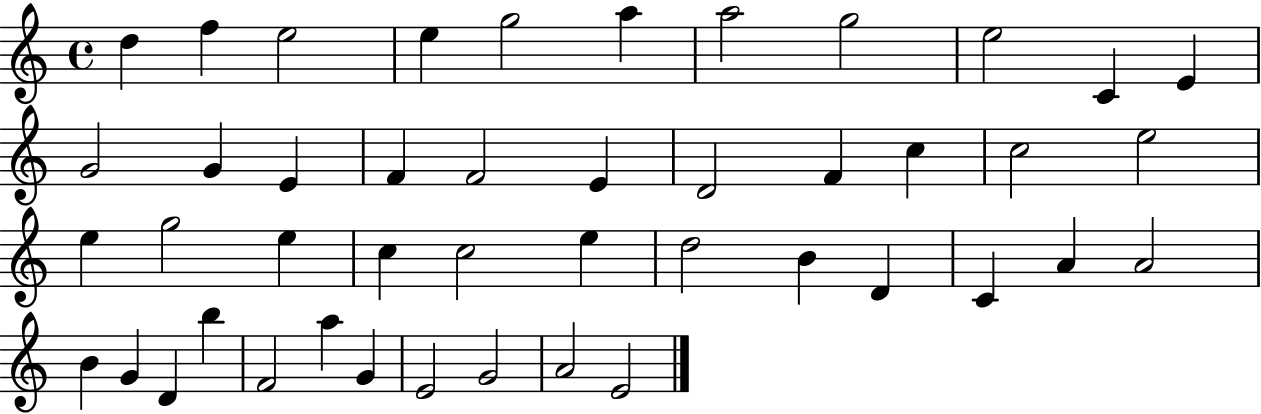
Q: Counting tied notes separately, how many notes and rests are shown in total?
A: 45